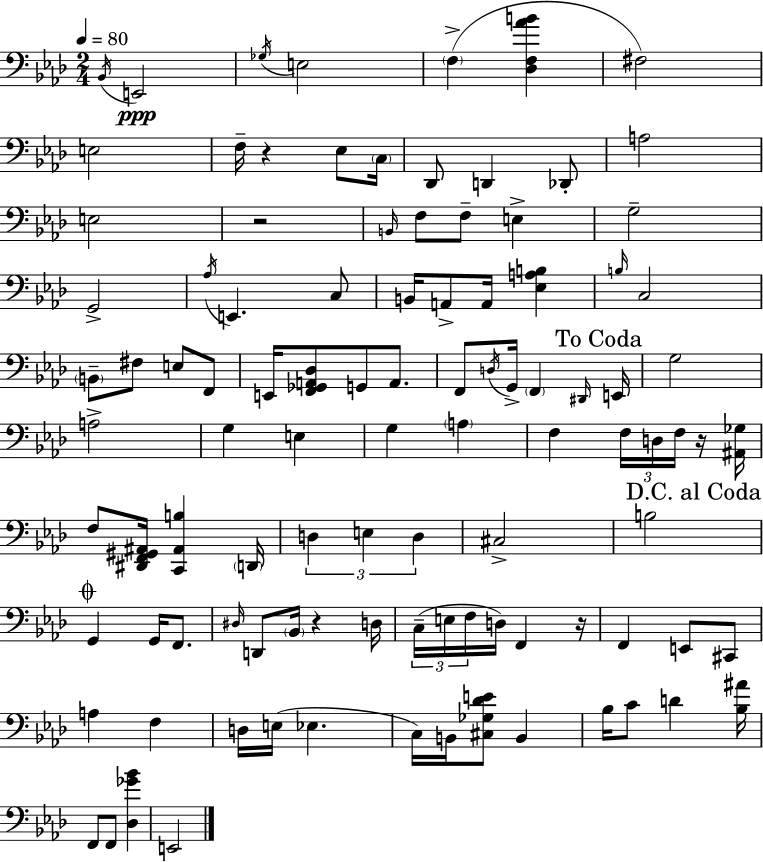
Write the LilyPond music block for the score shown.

{
  \clef bass
  \numericTimeSignature
  \time 2/4
  \key aes \major
  \tempo 4 = 80
  \acciaccatura { bes,16 }\ppp e,2 | \acciaccatura { ges16 } e2 | \parenthesize f4->( <des f aes' b'>4 | fis2) | \break e2 | f16-- r4 ees8 \parenthesize c16 | des,8 d,4 des,8-. | a2 | \break e2 | r2 | \grace { b,16 } f8 f8-- e4-> | g2-- | \break g,2-> | \acciaccatura { aes16 } e,4. c8 | b,16 a,8-> a,16 <ees a b>4 | \grace { b16 } c2 | \break \parenthesize b,8-- fis8 e8 f,8 | e,16 <f, ges, a, des>8 g,8 a,8. | f,8 \acciaccatura { d16 } g,16-> \parenthesize f,4 \grace { dis,16 } e,16 | \once \override Score.RehearsalMark.break-visibility = #begin-of-line-invisible \once \override Score.RehearsalMark.self-alignment-X = #RIGHT \mark "To Coda" g2 | \break a2-> | g4 e4 | g4 \parenthesize a4 | f4 \tuplet 3/2 { f16 d16 f16 } r16 <ais, ges>16 | \break f8 <dis, f, gis, ais,>16 <c, ais, b>4 \parenthesize d,16 | \tuplet 3/2 { d4 e4 d4 } | cis2-> | b2 | \break \once \override Score.RehearsalMark.break-visibility = #begin-of-line-invisible \once \override Score.RehearsalMark.self-alignment-X = #RIGHT \mark "D.C. al Coda" <>^\markup { \musicglyph "scripts.coda" } g,4 g,16 f,8. | \grace { dis16 } d,8 \parenthesize bes,16 r4 d16 | \tuplet 3/2 { c16--( e16 f16 } d16) f,4 r16 | f,4 e,8 cis,8 | \break a4 f4 | d16 e16( ees4. | c16) b,16 <cis ges des' e'>8 b,4 | bes16 c'8 d'4 <bes ais'>16 | \break f,8 f,8 <des ges' bes'>4 | e,2 | \bar "|."
}